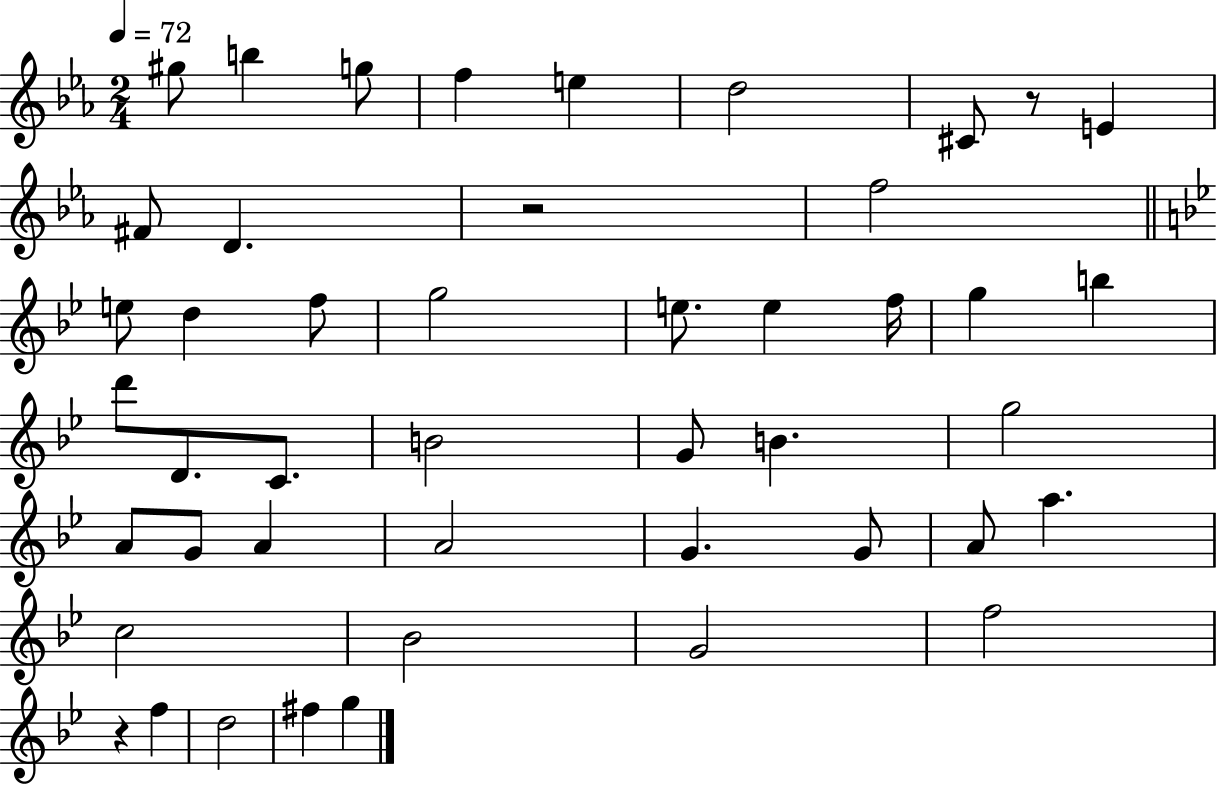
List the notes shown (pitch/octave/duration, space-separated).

G#5/e B5/q G5/e F5/q E5/q D5/h C#4/e R/e E4/q F#4/e D4/q. R/h F5/h E5/e D5/q F5/e G5/h E5/e. E5/q F5/s G5/q B5/q D6/e D4/e. C4/e. B4/h G4/e B4/q. G5/h A4/e G4/e A4/q A4/h G4/q. G4/e A4/e A5/q. C5/h Bb4/h G4/h F5/h R/q F5/q D5/h F#5/q G5/q